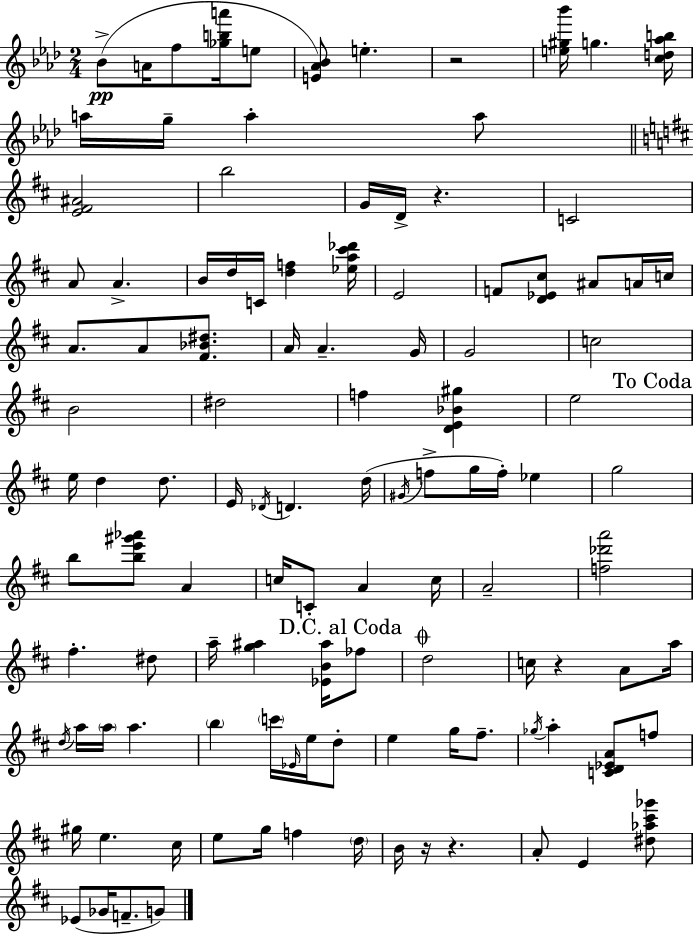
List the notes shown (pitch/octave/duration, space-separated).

Bb4/e A4/s F5/e [Gb5,B5,A6]/s E5/e [E4,Ab4,Bb4]/e E5/q. R/h [E5,G#5,Bb6]/s G5/q. [C5,D5,Ab5,B5]/s A5/s G5/s A5/q A5/e [E4,F#4,A#4]/h B5/h G4/s D4/s R/q. C4/h A4/e A4/q. B4/s D5/s C4/s [D5,F5]/q [Eb5,A5,C#6,Db6]/s E4/h F4/e [D4,Eb4,C#5]/e A#4/e A4/s C5/s A4/e. A4/e [F#4,Bb4,D#5]/e. A4/s A4/q. G4/s G4/h C5/h B4/h D#5/h F5/q [D4,E4,Bb4,G#5]/q E5/h E5/s D5/q D5/e. E4/s {Db4/s} D4/q. D5/s {G#4/s} F5/e G5/s F5/s Eb5/q G5/h B5/e [B5,E6,G#6,Ab6]/e A4/q C5/s C4/e A4/q C5/s A4/h [F5,Db6,A6]/h F#5/q. D#5/e A5/s [G5,A#5]/q [Eb4,B4,A#5]/s Fb5/e D5/h C5/s R/q A4/e A5/s {D5/s} A5/s A5/s A5/q. B5/q C6/s {Eb4/s} E5/s D5/e E5/q G5/s F#5/e. {Gb5/s} A5/q [C4,D4,Eb4,A4]/e F5/e G#5/s E5/q. C#5/s E5/e G5/s F5/q D5/s B4/s R/s R/q. A4/e E4/q [D#5,Ab5,C#6,Gb6]/e Eb4/e Gb4/s F4/e. G4/e